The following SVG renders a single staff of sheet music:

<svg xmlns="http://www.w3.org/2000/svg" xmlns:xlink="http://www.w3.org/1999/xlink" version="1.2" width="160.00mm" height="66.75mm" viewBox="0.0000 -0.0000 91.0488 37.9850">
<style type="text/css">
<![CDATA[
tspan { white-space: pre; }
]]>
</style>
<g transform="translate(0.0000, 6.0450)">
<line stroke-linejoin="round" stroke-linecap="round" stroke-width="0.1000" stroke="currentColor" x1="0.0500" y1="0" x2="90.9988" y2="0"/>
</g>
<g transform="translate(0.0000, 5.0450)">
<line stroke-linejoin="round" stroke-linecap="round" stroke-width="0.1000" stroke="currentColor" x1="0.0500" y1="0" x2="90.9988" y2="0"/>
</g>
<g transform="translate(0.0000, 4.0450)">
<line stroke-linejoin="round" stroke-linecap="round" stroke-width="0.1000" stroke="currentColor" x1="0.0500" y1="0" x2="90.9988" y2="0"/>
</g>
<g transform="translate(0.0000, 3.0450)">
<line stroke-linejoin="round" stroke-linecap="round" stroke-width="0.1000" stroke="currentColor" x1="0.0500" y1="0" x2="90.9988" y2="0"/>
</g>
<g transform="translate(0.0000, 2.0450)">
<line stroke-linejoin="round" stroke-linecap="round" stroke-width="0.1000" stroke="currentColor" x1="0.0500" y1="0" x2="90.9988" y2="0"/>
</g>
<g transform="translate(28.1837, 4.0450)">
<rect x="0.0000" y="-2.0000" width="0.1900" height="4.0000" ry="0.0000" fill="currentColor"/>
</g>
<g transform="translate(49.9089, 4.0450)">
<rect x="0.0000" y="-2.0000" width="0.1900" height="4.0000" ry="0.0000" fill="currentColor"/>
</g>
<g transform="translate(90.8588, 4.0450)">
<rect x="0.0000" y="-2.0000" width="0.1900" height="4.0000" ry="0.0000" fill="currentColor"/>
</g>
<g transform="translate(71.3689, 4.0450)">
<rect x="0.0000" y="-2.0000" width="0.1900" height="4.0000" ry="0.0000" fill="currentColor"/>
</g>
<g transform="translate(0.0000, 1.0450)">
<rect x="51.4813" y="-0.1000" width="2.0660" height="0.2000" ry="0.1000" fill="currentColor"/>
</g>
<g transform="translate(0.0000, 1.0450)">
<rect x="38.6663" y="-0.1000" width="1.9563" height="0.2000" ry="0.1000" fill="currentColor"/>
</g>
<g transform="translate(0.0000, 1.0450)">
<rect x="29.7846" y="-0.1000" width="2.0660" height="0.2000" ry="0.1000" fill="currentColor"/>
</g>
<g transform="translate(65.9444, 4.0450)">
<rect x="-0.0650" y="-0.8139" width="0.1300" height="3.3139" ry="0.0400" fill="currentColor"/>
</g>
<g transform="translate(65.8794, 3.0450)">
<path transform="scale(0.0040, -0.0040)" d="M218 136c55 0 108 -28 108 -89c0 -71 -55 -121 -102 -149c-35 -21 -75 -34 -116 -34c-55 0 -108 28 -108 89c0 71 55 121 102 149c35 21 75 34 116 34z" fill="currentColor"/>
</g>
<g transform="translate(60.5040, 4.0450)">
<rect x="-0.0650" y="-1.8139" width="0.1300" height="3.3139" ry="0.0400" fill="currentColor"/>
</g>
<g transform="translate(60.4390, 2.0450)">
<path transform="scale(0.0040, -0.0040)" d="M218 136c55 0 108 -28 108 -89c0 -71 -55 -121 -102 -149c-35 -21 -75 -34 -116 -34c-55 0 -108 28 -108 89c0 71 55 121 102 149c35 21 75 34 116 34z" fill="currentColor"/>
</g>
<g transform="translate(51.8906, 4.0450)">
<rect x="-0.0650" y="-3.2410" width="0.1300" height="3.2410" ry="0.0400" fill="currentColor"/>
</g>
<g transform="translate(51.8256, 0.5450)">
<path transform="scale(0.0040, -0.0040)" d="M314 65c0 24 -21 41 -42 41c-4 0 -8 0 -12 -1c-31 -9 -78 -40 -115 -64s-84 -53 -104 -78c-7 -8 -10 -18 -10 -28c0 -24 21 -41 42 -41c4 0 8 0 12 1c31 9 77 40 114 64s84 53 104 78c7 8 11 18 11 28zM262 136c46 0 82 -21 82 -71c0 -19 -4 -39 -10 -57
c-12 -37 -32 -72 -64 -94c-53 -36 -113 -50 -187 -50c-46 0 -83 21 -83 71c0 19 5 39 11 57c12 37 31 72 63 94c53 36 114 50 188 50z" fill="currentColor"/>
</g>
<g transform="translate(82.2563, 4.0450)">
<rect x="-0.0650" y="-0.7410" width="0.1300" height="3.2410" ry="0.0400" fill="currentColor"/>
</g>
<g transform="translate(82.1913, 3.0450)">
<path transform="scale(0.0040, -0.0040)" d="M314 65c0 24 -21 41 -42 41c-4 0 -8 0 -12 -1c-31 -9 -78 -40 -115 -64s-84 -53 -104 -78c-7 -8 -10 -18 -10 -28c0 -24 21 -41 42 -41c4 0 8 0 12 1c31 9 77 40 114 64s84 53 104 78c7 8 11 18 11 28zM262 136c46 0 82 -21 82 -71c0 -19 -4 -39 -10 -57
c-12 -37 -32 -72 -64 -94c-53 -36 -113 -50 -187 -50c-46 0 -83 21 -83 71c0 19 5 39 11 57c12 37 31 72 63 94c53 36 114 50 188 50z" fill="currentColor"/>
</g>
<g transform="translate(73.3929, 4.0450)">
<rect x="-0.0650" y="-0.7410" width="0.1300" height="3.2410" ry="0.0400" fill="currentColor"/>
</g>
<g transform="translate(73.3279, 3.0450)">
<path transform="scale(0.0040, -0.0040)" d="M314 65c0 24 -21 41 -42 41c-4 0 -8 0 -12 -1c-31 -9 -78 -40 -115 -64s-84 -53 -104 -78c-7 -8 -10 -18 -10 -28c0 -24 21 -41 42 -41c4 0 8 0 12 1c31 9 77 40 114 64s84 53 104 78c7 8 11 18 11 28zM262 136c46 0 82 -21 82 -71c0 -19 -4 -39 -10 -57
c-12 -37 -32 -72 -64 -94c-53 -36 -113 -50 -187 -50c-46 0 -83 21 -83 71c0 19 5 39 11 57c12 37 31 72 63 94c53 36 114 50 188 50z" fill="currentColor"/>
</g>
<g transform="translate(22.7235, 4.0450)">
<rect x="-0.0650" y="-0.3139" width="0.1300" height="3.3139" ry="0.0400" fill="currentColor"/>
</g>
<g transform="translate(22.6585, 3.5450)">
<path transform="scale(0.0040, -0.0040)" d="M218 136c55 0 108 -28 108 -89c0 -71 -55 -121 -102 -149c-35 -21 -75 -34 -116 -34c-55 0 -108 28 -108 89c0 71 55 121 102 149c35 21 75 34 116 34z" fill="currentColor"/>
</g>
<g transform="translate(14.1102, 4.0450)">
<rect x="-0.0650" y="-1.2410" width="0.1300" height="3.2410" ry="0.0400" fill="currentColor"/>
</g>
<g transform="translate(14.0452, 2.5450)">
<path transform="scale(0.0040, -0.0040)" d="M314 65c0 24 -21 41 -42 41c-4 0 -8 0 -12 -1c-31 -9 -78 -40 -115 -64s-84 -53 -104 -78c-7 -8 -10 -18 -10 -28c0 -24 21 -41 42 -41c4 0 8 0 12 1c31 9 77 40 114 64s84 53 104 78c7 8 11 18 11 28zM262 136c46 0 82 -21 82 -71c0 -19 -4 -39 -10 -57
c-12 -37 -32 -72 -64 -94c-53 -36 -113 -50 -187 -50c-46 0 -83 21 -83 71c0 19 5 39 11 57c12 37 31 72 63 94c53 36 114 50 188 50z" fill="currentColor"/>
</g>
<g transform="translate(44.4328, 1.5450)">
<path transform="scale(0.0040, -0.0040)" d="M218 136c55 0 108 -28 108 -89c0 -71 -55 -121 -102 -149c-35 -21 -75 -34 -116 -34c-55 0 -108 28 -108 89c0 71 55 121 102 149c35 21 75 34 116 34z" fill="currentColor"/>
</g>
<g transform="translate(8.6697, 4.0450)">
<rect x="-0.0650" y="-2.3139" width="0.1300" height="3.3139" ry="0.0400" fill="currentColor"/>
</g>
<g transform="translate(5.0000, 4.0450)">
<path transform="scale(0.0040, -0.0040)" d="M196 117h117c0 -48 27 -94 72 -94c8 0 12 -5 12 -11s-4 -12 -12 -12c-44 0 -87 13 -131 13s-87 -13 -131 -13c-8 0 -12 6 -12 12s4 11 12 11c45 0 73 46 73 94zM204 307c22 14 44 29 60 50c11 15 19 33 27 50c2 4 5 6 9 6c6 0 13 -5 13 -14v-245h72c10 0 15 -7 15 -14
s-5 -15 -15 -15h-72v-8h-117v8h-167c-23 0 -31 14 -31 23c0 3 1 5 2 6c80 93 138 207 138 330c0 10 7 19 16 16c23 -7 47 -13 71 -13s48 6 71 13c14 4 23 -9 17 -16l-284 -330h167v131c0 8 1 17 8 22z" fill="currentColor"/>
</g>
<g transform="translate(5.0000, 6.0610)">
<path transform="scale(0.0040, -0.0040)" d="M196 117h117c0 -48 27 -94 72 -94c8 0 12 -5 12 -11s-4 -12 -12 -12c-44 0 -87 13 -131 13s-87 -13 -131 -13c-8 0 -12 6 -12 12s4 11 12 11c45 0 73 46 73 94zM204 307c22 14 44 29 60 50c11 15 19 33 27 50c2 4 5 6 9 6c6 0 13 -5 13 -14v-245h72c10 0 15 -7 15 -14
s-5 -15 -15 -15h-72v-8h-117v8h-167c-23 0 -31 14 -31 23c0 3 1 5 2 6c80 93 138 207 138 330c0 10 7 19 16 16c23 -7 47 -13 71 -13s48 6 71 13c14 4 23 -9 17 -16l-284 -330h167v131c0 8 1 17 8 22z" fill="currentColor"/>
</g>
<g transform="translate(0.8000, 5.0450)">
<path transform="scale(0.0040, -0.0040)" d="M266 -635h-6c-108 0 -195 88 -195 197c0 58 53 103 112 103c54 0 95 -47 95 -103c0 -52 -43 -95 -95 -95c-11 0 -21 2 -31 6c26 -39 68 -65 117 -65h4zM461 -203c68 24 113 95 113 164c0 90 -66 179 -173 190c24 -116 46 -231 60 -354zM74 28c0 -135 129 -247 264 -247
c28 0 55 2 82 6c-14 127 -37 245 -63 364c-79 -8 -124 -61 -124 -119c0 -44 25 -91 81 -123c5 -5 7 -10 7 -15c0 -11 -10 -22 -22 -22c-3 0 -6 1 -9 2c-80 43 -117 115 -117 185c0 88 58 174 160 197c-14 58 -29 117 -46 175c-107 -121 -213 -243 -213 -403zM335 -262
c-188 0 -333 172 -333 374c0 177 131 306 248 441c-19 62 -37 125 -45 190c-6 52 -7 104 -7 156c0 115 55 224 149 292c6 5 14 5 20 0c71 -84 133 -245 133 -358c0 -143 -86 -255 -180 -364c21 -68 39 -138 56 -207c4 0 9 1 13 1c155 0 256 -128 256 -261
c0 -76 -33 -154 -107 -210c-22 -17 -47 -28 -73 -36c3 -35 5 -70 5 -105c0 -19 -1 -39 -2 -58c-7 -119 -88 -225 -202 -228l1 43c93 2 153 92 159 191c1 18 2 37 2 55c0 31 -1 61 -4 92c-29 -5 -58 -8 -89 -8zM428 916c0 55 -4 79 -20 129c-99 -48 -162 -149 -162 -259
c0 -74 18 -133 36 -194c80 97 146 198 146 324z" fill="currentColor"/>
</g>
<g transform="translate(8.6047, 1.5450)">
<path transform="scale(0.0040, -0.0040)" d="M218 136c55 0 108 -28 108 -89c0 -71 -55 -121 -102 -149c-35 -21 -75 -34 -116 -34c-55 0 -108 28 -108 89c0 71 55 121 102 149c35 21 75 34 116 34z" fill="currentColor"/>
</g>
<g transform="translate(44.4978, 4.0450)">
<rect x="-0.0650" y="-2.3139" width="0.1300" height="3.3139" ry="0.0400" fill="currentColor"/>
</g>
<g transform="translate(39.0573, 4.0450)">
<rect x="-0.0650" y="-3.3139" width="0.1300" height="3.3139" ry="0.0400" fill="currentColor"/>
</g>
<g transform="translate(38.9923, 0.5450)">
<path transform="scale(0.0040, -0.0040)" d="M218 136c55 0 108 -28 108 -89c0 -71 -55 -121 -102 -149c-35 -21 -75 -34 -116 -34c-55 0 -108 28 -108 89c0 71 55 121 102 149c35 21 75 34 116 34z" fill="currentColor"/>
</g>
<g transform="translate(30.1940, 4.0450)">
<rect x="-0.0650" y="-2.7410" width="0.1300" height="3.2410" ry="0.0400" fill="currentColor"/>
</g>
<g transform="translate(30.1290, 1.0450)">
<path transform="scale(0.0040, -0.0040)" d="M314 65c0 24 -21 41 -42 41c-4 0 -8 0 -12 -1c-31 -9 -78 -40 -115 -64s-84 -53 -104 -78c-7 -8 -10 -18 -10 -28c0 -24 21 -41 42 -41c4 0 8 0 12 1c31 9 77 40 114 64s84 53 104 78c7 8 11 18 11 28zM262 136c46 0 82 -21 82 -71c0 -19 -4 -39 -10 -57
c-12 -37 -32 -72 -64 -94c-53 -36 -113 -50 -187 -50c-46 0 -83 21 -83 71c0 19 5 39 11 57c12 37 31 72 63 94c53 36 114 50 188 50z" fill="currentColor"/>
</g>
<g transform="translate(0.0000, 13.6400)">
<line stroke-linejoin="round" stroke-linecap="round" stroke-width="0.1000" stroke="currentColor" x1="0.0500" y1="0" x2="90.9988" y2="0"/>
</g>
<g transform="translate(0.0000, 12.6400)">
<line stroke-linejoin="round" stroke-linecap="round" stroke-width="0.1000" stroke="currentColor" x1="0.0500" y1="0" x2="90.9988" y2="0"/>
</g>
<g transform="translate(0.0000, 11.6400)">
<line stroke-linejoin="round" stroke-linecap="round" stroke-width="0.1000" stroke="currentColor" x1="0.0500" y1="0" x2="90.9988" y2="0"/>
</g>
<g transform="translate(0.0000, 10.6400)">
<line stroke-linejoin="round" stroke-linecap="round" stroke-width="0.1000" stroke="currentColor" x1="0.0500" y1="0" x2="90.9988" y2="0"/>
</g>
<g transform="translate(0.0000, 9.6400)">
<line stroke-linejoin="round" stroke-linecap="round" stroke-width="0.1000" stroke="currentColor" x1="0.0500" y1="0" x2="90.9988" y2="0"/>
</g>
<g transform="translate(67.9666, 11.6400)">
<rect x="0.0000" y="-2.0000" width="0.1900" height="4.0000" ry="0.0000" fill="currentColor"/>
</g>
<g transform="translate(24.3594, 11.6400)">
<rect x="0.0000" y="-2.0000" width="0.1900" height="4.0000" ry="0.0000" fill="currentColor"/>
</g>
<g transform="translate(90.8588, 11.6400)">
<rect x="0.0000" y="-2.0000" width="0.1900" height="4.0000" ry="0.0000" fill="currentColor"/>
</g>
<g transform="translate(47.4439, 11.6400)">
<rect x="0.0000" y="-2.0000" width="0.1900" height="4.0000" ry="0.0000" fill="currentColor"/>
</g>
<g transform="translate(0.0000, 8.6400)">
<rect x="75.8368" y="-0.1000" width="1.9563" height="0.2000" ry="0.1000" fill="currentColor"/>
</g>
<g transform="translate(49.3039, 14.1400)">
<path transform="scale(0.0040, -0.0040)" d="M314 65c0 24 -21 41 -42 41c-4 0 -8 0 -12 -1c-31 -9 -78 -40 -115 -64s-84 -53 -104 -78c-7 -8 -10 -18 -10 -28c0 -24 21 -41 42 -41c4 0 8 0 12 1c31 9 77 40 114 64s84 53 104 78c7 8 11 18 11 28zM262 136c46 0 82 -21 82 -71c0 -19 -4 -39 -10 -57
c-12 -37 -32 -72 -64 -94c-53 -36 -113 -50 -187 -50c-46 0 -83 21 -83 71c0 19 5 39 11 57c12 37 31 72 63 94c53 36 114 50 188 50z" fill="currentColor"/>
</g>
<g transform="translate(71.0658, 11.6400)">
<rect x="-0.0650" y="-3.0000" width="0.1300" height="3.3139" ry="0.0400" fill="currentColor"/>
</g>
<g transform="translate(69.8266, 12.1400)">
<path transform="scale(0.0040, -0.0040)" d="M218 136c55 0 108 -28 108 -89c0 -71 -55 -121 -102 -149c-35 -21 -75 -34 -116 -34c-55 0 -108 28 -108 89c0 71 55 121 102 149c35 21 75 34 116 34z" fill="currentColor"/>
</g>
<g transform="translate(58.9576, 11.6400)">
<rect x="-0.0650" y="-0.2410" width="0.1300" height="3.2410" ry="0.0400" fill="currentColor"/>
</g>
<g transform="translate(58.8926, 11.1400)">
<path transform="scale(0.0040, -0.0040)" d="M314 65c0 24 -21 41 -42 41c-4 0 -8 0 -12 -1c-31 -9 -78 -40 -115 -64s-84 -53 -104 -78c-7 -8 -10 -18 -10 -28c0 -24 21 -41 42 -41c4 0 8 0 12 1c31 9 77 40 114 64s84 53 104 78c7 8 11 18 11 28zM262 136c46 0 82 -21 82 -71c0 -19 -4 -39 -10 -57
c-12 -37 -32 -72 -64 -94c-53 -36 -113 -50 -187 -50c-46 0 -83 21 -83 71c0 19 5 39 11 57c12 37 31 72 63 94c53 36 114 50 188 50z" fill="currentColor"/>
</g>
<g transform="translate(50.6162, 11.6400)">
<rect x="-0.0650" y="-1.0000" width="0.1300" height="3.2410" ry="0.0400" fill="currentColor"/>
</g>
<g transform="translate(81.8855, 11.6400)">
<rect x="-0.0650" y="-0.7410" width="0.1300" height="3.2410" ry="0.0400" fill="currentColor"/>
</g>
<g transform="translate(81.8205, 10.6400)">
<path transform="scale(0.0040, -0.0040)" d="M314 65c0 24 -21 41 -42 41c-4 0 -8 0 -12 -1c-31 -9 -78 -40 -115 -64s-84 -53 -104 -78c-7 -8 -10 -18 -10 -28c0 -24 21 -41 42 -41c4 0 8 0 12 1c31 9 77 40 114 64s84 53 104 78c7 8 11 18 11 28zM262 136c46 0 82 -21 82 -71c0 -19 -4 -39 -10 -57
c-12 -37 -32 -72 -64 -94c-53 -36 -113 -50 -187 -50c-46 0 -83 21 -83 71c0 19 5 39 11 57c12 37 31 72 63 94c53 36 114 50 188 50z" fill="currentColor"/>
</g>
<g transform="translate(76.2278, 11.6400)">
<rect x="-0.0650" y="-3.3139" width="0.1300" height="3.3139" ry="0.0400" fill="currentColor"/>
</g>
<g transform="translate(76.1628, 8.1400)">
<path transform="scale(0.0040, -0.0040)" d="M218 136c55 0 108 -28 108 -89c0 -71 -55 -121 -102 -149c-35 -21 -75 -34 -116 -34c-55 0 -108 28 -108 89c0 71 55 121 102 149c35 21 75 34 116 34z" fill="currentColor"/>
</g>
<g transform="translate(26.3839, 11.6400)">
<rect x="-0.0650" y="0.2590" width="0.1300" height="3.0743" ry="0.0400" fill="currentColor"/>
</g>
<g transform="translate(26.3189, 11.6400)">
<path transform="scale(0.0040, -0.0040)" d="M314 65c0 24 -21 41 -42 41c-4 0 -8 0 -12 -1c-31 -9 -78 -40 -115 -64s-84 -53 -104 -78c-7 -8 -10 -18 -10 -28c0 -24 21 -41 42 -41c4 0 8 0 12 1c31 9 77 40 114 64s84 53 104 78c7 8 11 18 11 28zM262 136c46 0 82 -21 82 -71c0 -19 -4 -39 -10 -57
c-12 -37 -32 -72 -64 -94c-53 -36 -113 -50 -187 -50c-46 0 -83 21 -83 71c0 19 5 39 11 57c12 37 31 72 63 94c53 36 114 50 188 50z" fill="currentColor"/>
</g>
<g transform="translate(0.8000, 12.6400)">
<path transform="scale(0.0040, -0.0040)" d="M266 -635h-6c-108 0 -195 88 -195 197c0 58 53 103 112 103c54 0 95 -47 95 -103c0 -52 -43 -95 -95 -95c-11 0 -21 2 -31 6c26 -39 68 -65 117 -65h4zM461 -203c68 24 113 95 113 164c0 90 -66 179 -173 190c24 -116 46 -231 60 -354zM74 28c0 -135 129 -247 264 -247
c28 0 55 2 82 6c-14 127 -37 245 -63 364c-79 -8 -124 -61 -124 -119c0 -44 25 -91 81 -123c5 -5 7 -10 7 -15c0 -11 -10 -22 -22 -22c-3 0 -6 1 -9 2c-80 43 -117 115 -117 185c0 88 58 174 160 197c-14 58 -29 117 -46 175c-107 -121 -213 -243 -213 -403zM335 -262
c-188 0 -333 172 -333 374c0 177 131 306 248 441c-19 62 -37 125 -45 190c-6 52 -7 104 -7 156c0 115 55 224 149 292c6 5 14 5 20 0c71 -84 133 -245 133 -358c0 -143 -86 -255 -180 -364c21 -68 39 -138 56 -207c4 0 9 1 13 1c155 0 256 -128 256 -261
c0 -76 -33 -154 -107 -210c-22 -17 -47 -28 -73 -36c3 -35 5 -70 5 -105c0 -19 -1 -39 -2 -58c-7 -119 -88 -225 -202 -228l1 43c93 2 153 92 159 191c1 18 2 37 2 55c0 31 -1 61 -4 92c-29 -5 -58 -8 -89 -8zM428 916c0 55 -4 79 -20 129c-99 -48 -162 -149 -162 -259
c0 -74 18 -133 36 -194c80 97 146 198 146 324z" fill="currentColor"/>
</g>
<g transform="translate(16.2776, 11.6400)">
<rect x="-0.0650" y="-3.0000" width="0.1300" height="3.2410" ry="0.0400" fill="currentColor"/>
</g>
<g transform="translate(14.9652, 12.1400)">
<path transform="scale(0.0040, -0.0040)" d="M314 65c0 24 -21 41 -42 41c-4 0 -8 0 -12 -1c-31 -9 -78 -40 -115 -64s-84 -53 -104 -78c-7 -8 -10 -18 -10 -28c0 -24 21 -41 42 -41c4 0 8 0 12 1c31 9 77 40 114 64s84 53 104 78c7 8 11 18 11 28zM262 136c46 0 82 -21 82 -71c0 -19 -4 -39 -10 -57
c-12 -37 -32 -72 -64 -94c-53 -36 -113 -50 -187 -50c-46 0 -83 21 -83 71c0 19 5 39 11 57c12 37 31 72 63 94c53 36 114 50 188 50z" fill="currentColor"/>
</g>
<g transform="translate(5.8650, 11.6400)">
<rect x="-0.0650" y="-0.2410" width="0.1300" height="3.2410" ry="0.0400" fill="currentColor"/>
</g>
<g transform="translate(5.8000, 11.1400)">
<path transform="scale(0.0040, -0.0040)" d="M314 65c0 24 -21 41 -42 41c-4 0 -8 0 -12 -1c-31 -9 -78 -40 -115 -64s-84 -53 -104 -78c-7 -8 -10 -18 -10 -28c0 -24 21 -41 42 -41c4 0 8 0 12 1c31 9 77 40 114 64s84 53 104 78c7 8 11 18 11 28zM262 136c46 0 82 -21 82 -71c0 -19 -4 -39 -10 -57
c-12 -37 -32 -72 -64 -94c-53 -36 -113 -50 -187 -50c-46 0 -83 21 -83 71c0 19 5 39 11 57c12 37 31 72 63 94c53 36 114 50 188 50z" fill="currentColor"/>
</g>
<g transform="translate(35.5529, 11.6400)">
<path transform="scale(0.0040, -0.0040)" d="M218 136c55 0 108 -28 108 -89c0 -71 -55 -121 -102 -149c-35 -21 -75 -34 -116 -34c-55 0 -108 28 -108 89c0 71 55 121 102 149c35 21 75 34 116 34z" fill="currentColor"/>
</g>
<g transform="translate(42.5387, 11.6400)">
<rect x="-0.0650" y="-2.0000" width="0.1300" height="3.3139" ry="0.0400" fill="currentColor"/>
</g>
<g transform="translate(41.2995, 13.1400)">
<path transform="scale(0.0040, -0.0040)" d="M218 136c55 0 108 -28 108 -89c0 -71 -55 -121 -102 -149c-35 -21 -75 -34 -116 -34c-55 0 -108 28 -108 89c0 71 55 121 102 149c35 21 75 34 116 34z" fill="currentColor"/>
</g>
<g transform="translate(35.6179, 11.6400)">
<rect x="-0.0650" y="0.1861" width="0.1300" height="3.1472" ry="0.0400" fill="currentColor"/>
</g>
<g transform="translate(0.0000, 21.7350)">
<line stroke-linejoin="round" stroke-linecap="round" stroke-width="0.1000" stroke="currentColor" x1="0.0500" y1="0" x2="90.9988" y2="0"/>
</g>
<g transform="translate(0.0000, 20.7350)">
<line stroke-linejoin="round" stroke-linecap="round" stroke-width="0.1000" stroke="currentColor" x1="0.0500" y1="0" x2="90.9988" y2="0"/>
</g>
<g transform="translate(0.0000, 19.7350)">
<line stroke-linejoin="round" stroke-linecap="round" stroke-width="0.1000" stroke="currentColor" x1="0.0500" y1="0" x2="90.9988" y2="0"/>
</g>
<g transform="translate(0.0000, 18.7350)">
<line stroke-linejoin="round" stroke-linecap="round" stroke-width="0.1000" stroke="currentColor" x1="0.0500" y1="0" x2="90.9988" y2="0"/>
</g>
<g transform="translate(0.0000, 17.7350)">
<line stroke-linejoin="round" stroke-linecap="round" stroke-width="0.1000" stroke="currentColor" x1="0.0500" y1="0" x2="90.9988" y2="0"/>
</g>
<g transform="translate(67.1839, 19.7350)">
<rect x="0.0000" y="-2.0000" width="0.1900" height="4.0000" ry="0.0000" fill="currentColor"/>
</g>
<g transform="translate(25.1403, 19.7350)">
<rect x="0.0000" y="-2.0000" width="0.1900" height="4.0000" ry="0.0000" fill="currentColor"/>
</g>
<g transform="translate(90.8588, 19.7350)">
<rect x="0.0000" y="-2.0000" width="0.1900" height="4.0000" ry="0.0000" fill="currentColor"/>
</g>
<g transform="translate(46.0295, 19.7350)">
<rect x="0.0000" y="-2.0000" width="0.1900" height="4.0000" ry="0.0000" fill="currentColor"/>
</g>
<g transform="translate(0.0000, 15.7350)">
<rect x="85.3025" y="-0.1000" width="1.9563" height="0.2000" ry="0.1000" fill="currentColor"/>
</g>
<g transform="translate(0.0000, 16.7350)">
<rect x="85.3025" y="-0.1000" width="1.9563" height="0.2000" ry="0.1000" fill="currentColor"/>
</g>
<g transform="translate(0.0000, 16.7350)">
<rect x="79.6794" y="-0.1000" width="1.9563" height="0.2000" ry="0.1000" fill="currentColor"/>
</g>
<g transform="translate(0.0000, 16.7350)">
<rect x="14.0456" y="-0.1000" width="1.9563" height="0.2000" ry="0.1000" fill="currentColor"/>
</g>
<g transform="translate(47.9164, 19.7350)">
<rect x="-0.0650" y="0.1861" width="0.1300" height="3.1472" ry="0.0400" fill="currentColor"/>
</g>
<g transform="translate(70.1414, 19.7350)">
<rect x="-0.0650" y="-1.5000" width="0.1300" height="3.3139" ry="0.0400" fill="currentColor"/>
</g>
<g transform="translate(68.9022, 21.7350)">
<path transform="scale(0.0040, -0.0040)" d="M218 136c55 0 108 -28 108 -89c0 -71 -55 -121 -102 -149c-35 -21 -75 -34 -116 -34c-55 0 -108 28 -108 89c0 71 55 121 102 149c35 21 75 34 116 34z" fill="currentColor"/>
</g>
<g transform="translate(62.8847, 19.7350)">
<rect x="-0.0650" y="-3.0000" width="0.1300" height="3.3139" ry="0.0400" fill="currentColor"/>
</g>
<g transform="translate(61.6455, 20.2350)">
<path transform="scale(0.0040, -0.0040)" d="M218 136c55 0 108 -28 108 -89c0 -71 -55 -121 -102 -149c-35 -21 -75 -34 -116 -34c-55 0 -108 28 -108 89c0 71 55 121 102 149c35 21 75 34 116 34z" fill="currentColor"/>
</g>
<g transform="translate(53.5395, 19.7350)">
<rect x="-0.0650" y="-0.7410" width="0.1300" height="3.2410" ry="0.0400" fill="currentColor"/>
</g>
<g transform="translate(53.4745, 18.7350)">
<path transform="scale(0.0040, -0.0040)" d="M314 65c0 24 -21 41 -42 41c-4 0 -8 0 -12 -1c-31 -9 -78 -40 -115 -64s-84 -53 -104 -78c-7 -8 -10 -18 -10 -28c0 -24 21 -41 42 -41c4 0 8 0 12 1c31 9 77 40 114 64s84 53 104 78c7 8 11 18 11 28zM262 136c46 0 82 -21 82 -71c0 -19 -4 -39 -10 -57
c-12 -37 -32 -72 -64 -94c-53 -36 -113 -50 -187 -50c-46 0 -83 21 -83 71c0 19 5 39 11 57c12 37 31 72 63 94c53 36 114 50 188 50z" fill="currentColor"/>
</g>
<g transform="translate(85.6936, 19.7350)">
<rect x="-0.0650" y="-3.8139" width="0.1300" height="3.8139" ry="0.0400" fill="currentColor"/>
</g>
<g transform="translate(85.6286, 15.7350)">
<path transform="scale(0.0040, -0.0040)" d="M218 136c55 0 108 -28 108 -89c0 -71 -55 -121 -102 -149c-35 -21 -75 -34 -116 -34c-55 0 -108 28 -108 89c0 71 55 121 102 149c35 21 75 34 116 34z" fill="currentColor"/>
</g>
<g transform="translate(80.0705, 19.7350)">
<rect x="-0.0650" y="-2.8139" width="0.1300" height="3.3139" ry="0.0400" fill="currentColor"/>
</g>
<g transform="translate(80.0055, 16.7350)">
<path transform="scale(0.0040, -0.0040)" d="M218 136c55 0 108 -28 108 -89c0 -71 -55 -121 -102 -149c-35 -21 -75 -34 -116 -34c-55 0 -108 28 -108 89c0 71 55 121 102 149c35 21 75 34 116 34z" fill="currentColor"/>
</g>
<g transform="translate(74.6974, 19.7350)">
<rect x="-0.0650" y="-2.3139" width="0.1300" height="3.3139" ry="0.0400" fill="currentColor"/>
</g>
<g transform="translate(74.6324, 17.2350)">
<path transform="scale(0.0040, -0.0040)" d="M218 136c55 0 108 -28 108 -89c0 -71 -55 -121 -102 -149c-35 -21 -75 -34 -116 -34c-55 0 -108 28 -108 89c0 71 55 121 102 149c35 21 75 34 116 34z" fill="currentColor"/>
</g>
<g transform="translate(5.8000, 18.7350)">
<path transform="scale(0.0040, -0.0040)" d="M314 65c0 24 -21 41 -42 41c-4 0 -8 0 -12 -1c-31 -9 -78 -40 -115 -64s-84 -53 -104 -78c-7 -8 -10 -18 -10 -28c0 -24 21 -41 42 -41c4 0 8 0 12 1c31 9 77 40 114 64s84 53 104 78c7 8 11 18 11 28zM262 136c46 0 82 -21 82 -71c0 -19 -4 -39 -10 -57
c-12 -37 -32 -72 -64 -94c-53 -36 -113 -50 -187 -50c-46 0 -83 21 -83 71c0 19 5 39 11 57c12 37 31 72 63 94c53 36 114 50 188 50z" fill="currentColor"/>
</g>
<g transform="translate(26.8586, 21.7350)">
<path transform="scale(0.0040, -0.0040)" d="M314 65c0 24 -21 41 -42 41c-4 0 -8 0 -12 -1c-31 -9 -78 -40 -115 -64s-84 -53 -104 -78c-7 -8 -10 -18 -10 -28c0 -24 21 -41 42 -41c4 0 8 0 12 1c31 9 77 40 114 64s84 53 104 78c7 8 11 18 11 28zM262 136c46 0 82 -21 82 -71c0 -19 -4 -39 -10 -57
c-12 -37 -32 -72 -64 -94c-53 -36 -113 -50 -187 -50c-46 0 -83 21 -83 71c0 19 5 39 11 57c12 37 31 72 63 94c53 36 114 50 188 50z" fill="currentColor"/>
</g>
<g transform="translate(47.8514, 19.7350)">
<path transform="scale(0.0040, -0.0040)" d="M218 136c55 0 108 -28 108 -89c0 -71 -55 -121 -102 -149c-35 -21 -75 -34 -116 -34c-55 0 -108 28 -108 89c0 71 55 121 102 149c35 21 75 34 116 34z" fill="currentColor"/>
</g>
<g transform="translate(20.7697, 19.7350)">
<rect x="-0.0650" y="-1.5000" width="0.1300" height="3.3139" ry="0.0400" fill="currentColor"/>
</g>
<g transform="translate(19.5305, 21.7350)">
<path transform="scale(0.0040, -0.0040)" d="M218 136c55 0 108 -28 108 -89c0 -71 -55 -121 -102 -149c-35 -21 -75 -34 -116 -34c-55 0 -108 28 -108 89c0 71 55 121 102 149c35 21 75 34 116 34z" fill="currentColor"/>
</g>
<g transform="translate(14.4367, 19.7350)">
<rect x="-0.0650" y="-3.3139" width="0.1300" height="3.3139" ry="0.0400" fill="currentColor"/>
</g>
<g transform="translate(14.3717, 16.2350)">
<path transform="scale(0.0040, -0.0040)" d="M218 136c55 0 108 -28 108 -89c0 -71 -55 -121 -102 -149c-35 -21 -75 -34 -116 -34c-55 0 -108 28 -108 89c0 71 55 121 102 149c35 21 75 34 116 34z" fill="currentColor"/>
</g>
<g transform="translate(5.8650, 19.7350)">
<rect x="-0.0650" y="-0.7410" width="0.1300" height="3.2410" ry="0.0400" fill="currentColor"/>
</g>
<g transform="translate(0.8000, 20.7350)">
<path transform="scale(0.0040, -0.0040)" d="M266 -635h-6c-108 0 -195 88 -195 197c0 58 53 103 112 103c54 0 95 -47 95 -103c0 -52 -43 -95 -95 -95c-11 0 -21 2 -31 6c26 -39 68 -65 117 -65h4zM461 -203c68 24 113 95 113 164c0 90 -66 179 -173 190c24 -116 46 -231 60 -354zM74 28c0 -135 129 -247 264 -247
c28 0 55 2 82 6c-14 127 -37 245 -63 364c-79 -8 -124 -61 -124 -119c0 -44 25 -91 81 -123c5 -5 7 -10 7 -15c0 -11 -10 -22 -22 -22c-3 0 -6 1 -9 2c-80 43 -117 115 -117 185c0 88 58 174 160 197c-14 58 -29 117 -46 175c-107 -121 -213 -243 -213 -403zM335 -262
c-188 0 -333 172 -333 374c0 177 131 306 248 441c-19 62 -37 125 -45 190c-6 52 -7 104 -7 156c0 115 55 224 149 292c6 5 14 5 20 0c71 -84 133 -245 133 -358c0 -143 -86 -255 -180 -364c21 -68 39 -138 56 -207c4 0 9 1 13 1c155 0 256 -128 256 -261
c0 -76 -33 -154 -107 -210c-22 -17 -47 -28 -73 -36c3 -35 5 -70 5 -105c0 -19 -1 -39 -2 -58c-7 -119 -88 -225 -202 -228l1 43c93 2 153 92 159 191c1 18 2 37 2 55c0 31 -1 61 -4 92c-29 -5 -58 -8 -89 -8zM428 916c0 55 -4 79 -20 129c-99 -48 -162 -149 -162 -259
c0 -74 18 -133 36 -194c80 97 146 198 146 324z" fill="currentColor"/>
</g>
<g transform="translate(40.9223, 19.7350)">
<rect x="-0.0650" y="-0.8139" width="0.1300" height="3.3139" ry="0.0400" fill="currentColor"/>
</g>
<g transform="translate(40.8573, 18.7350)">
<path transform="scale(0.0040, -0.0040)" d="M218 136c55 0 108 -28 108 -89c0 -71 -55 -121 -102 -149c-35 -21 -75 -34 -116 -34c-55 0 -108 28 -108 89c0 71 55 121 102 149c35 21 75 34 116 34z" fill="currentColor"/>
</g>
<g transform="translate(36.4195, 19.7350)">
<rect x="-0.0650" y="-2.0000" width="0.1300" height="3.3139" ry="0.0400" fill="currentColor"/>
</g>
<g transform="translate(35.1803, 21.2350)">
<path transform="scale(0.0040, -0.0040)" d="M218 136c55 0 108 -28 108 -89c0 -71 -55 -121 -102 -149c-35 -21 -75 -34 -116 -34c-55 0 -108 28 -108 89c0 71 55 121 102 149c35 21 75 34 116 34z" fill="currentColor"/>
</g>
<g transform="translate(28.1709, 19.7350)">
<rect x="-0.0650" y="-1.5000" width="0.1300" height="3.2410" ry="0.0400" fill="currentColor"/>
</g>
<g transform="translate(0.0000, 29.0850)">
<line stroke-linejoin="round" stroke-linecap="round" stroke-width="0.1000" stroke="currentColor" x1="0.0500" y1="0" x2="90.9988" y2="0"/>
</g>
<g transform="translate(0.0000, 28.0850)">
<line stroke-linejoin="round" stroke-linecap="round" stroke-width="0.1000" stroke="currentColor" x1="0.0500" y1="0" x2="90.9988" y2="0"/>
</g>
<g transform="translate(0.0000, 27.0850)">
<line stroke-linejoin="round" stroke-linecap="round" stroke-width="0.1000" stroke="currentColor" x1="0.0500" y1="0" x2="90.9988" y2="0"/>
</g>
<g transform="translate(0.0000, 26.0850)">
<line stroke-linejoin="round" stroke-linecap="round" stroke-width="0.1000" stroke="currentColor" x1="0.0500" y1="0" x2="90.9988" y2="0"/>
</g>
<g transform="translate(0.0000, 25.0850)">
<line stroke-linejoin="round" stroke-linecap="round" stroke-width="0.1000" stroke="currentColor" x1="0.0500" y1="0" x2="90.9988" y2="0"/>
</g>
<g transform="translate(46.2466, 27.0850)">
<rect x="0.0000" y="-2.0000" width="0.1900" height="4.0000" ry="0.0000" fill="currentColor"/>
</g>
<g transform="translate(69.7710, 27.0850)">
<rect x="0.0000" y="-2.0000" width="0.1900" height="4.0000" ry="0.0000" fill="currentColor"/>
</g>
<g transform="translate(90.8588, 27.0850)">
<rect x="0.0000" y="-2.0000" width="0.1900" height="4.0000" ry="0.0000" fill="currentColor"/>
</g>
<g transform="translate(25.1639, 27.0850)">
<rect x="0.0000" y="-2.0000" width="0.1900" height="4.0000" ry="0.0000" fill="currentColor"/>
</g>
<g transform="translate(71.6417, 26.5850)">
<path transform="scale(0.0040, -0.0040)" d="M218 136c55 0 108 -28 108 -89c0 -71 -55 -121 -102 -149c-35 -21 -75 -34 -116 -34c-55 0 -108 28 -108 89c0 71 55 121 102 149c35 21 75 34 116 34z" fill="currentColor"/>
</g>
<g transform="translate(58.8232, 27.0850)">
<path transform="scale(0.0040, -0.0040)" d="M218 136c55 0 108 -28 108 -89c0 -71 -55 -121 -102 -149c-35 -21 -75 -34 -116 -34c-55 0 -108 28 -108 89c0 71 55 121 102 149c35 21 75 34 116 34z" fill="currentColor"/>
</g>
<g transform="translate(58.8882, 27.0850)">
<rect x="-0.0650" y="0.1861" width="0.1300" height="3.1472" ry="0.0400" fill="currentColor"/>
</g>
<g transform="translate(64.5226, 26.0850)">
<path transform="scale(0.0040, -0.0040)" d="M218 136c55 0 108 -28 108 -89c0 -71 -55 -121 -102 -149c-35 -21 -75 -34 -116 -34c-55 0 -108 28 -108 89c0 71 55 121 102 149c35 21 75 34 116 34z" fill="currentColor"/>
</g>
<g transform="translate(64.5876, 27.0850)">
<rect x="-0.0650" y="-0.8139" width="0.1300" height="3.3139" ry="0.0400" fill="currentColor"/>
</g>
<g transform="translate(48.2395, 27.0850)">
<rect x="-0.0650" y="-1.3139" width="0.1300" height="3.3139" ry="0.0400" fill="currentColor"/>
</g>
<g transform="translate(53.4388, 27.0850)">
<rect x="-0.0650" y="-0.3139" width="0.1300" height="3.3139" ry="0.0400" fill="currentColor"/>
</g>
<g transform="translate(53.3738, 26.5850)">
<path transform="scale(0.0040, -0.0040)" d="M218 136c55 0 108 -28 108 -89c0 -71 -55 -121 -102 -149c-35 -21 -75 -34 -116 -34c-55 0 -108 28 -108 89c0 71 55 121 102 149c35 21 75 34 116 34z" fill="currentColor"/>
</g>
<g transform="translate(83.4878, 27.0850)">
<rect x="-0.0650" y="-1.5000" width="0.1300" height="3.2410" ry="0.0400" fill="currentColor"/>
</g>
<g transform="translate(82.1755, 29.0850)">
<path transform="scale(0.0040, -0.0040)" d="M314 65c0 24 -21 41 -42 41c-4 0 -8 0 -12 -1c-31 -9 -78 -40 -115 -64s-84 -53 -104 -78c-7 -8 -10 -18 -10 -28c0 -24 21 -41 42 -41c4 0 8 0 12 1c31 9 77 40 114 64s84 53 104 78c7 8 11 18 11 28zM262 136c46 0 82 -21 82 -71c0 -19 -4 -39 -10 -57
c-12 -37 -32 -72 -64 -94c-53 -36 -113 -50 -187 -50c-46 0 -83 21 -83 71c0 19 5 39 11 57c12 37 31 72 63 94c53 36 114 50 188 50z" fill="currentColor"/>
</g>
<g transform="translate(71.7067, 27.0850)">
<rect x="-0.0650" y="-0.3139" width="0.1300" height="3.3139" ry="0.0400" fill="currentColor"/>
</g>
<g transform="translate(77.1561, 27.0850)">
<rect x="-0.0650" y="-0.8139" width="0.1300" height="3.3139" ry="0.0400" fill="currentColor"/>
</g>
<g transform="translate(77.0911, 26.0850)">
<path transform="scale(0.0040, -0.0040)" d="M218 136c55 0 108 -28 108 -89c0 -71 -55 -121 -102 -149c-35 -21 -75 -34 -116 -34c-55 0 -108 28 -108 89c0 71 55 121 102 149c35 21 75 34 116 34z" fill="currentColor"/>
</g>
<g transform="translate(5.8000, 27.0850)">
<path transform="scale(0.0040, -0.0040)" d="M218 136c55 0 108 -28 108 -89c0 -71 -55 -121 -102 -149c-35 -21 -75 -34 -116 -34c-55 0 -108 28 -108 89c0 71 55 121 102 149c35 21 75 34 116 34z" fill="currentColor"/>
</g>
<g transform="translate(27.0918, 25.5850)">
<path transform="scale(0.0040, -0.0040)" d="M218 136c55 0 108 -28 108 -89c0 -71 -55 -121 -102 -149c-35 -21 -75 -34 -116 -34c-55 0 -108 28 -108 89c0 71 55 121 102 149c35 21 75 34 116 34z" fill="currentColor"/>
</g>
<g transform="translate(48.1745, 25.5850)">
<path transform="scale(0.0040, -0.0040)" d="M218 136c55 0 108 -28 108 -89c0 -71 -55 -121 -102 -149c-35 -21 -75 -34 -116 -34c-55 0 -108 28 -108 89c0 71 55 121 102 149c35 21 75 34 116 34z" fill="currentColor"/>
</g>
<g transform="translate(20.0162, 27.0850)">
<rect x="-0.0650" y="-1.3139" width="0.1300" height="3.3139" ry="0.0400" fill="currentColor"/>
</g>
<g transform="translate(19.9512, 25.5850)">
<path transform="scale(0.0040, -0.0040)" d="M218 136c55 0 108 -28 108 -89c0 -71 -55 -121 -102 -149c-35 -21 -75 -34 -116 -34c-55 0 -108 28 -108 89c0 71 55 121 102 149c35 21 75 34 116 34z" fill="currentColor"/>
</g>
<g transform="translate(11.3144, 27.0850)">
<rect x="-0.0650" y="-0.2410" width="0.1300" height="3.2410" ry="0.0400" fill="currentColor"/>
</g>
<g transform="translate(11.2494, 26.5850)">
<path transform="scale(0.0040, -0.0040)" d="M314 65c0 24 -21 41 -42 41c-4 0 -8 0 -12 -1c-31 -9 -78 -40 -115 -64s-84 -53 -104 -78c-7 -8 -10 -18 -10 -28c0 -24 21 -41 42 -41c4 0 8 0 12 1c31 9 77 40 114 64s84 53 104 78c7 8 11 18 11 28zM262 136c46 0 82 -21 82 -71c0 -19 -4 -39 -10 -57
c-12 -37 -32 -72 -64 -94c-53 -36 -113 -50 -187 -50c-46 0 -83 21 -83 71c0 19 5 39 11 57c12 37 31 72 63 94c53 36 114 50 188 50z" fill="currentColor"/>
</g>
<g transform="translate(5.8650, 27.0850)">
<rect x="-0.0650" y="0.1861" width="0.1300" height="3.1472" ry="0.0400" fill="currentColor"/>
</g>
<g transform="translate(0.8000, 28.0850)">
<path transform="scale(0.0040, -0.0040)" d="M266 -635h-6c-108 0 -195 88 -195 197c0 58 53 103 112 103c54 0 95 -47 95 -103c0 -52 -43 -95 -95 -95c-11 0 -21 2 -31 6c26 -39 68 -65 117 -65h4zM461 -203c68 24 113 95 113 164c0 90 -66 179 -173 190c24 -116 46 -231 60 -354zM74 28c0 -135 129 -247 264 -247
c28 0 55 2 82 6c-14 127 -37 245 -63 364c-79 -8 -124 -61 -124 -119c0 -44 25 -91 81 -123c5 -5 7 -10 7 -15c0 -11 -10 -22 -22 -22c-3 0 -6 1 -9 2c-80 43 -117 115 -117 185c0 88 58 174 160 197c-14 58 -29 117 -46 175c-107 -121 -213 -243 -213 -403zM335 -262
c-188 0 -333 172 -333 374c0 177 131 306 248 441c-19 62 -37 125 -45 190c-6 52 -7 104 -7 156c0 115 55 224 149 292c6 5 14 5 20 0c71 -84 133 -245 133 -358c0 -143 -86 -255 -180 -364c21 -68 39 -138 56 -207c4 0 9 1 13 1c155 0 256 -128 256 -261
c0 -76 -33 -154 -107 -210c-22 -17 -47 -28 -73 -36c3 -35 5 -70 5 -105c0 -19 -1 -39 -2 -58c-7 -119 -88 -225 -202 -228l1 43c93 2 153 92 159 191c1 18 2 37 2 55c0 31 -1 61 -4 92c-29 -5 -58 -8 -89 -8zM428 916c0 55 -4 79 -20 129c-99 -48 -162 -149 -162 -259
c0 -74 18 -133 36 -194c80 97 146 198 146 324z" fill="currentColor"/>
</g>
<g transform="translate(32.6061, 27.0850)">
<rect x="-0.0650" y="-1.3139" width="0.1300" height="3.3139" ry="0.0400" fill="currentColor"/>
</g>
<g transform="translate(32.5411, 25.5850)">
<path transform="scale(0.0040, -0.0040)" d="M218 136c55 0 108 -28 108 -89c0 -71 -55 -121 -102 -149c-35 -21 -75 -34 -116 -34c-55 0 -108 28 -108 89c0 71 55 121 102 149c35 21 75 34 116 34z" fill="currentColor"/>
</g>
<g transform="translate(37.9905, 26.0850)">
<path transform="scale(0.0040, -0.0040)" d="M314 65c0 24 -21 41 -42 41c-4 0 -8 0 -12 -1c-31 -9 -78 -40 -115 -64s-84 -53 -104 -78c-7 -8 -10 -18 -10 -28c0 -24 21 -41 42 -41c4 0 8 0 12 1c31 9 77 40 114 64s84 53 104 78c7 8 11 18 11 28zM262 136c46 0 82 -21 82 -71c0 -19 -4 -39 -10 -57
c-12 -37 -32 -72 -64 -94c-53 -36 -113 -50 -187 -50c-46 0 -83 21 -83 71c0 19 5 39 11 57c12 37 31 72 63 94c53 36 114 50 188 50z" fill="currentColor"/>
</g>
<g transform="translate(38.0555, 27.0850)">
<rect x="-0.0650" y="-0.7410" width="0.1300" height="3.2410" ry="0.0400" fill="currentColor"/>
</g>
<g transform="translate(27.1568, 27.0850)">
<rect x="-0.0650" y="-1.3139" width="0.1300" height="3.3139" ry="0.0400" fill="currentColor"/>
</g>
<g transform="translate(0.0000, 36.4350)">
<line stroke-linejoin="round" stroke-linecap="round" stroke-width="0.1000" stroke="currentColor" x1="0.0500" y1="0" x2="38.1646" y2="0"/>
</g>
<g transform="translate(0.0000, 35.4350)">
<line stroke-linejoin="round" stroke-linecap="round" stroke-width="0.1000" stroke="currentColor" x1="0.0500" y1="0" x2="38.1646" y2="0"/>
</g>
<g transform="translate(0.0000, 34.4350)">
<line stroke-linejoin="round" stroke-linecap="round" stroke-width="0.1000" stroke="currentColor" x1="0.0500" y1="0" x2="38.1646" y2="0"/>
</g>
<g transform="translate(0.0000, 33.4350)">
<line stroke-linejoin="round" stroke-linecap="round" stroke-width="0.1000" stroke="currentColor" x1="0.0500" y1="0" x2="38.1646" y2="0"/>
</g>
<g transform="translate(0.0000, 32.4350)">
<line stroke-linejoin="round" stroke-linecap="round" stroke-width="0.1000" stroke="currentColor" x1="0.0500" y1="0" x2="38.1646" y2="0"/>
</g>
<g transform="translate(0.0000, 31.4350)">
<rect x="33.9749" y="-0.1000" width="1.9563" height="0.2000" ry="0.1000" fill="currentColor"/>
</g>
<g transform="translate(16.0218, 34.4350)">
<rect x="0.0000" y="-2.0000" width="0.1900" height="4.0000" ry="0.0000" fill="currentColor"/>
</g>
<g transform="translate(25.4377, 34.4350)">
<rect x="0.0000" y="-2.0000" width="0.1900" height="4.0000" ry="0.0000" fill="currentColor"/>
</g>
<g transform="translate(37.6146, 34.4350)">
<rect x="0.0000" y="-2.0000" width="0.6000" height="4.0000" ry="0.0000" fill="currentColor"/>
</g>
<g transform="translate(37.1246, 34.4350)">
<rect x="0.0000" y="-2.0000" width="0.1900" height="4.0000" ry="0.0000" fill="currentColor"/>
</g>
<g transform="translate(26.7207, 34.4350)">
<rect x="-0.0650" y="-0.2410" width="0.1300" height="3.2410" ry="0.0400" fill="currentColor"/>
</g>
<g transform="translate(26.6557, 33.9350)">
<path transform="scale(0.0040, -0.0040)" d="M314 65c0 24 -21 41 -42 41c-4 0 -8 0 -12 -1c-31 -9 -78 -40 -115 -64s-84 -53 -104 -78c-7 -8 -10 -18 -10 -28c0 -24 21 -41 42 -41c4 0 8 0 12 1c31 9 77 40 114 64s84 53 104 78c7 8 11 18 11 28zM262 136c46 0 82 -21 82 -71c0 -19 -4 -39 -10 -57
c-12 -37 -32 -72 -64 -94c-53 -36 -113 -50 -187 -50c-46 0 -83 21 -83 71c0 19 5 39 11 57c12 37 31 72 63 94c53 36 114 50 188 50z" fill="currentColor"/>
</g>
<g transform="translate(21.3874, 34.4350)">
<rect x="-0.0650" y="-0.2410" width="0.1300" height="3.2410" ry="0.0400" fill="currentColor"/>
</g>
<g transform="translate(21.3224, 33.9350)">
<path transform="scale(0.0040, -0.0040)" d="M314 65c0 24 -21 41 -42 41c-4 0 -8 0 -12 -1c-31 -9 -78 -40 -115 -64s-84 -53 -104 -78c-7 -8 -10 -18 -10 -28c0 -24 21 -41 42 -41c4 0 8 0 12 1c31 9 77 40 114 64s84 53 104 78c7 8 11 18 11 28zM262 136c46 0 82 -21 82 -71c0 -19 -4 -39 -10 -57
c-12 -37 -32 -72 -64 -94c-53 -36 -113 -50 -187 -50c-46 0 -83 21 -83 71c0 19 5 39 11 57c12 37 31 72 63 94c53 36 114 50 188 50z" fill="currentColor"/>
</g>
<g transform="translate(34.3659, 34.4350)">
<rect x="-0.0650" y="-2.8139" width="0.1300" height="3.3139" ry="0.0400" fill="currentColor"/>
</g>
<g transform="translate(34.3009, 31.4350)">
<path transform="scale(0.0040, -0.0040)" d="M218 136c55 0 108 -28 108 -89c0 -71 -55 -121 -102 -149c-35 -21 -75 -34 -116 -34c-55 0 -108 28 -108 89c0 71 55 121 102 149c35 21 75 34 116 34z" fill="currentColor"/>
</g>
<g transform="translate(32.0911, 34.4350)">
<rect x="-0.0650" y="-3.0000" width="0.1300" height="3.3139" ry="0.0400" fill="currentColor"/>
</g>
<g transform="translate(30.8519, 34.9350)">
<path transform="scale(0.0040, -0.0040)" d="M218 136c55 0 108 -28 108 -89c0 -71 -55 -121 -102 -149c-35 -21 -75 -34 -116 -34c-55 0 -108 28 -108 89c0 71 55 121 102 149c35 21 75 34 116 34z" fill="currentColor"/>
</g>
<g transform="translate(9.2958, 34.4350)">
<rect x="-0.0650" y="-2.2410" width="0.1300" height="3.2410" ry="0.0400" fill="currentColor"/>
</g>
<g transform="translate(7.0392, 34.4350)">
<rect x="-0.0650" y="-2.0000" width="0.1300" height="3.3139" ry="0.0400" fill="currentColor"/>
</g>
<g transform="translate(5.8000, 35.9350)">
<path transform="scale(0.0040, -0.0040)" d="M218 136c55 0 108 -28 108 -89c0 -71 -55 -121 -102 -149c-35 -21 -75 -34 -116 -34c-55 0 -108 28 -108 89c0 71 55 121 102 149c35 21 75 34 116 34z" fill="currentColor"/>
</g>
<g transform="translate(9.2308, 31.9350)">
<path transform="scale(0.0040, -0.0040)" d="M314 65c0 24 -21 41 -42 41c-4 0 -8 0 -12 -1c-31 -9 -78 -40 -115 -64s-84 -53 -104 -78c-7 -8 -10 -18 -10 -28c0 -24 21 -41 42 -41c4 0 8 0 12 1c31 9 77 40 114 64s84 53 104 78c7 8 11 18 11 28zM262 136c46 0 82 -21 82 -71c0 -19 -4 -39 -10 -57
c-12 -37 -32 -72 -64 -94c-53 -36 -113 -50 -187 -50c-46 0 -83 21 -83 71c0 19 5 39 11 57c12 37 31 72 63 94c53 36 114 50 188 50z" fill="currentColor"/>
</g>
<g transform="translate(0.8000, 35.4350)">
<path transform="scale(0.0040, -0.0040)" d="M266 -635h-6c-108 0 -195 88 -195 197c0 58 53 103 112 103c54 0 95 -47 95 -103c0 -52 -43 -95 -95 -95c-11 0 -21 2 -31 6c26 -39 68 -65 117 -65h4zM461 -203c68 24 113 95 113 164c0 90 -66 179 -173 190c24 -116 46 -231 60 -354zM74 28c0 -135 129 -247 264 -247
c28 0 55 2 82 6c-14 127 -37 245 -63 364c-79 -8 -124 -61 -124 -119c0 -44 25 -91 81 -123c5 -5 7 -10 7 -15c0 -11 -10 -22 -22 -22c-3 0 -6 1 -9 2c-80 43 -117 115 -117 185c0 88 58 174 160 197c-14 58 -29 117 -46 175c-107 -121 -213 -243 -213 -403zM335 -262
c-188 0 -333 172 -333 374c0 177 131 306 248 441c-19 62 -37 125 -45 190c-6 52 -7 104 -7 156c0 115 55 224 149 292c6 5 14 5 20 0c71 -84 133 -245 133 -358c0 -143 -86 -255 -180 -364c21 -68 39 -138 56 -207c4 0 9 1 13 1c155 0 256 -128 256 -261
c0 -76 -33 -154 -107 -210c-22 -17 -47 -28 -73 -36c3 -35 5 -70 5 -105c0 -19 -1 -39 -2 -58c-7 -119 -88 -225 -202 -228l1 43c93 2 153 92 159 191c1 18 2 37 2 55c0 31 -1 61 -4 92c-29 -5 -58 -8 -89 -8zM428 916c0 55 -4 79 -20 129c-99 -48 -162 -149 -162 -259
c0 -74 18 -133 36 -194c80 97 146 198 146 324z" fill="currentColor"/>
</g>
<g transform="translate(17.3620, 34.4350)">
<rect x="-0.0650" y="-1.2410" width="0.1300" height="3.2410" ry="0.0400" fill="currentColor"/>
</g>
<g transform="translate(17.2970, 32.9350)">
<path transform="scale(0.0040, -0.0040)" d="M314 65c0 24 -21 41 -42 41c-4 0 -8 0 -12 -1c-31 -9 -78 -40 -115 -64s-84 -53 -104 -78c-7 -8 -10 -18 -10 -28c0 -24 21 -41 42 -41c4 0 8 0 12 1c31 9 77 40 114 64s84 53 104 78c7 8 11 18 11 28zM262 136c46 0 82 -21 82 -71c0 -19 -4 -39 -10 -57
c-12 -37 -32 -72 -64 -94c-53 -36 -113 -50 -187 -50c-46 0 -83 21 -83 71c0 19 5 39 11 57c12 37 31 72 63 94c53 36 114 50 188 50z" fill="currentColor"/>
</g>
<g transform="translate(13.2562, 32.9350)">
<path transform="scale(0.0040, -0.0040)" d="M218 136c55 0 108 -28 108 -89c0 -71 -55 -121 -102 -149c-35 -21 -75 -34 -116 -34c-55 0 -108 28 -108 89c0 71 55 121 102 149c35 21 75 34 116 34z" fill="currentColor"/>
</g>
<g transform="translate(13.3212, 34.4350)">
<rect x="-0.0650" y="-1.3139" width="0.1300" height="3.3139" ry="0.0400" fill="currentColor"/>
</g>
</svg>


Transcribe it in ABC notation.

X:1
T:
M:4/4
L:1/8
K:C
g2 e4 c2 | a4 b2 g2 | b4 f2 d2 | d4 d4 |
c4 A4 | B4 B2 F2 | D4 c4 | A2 b2 d4 |
d4 b2 E2 | E4 F2 d2 | B2 d4 A2 | E2 g2 a2 c'2 |
B2 c4 e2 | e2 e2 d4 | e2 c2 B2 d2 | c2 d2 E4 |
F2 g4 e2 | e4 c4 | c4 A2 a2 |]